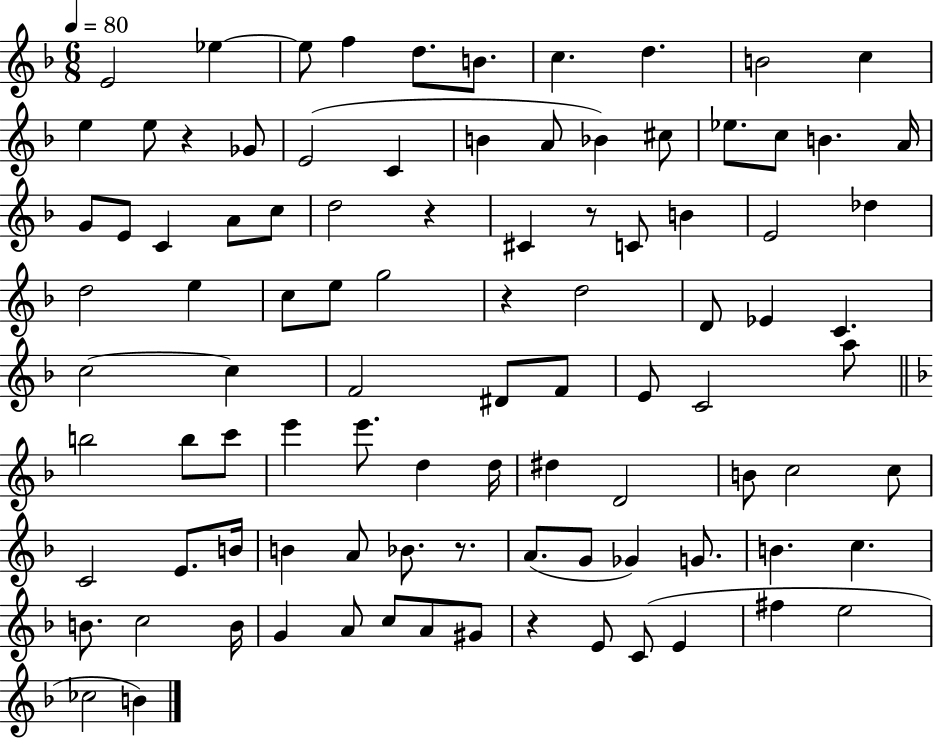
X:1
T:
M:6/8
L:1/8
Q:1/4=80
K:F
E4 _e2- | _e f2 d3/2 =B3/2 | c3 d3 | =B4 c2 |
e2 e z2 _G | (E4 C2 | =B2 A _B2) ^c | _e3/2 c =B3 A/2 |
G E C2 A c | d4 z2 | ^C2 z =C =B2 | E4 _d2 |
d4 e2 | c e g4 | z2 d4 | D _E2 C3 |
c4- c2 | F4 ^D F | E C4 a ||
K:Dm
=b4 =b c' | e'2 e'3/2 d2 d/2 | ^d2 =D4 | =B c4 c |
C4 E3/2 =B/2 | =B2 A _B3/2 z3/2 | (A3/2 G _G2) =G3/2 | =B3 c3 |
=B3/2 c4 =B/2 | G2 A c A ^G | z2 E (C E2 | ^f2 e4 |
_c4 =B2) |]